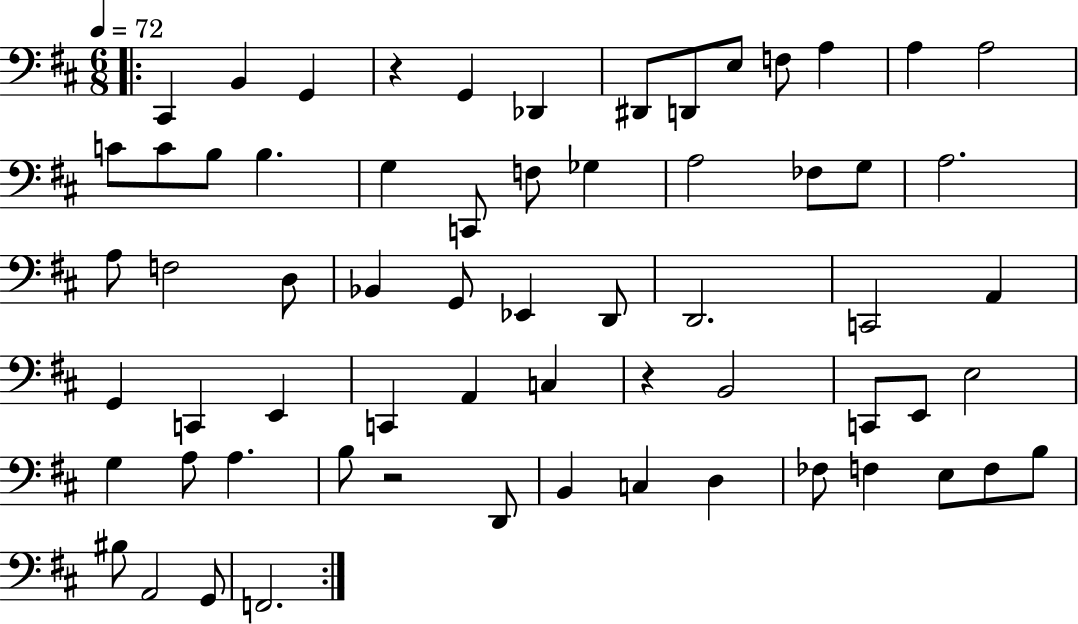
C#2/q B2/q G2/q R/q G2/q Db2/q D#2/e D2/e E3/e F3/e A3/q A3/q A3/h C4/e C4/e B3/e B3/q. G3/q C2/e F3/e Gb3/q A3/h Fb3/e G3/e A3/h. A3/e F3/h D3/e Bb2/q G2/e Eb2/q D2/e D2/h. C2/h A2/q G2/q C2/q E2/q C2/q A2/q C3/q R/q B2/h C2/e E2/e E3/h G3/q A3/e A3/q. B3/e R/h D2/e B2/q C3/q D3/q Fb3/e F3/q E3/e F3/e B3/e B#3/e A2/h G2/e F2/h.